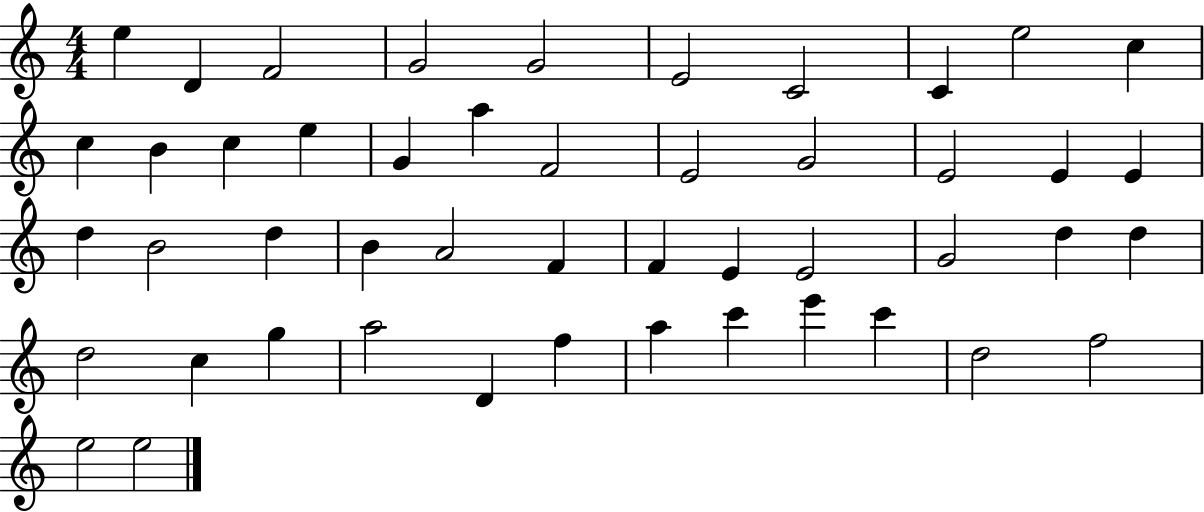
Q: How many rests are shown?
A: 0